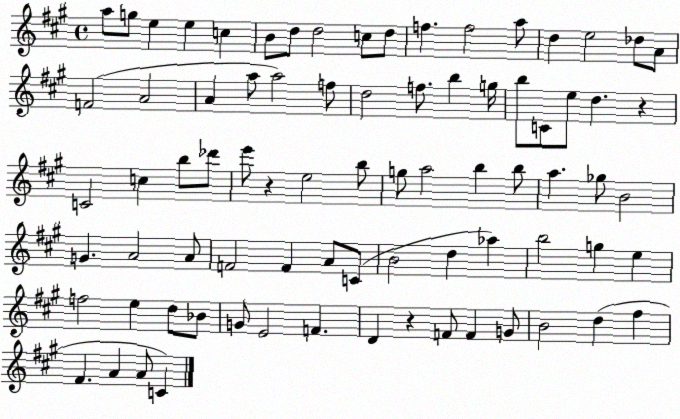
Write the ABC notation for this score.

X:1
T:
M:C
L:1/8
K:A
a =g e2 e2 =c2 | B d d4 =c d | =f3 =f4 a | d2 e4 _d A |
(=F4 A4 | A2 a a4) =f | d4 =f3/2 b2 =g/2 | b =C e d3 z2 |
=C4 =c2 b _d' | e' z2 e4 b | =g a4 b2 b | a3 _g B4 |
=G3 A4 A | =F4 =F2 A (=C | B4 d2 _a2) | b4 =g2 e2 |
=f4 e2 d _B | =G E4 =F3 | D2 z2 =F =F2 =G | B4 (d2 f2 |
F3 A2 A =C2) |]